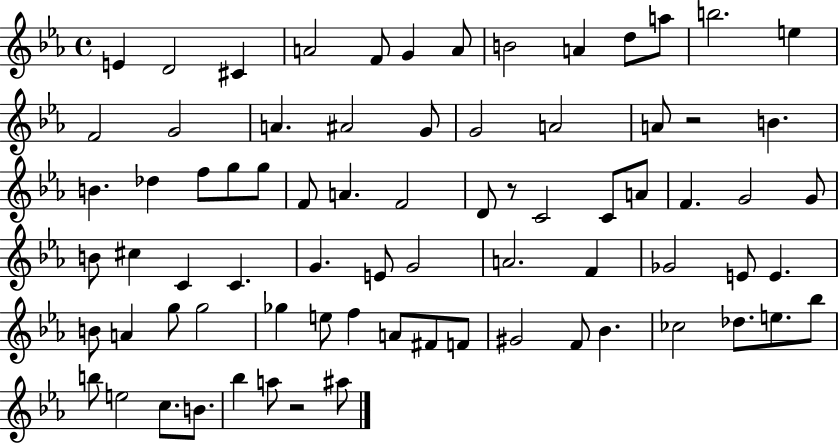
E4/q D4/h C#4/q A4/h F4/e G4/q A4/e B4/h A4/q D5/e A5/e B5/h. E5/q F4/h G4/h A4/q. A#4/h G4/e G4/h A4/h A4/e R/h B4/q. B4/q. Db5/q F5/e G5/e G5/e F4/e A4/q. F4/h D4/e R/e C4/h C4/e A4/e F4/q. G4/h G4/e B4/e C#5/q C4/q C4/q. G4/q. E4/e G4/h A4/h. F4/q Gb4/h E4/e E4/q. B4/e A4/q G5/e G5/h Gb5/q E5/e F5/q A4/e F#4/e F4/e G#4/h F4/e Bb4/q. Cb5/h Db5/e. E5/e. Bb5/e B5/e E5/h C5/e. B4/e. Bb5/q A5/e R/h A#5/e